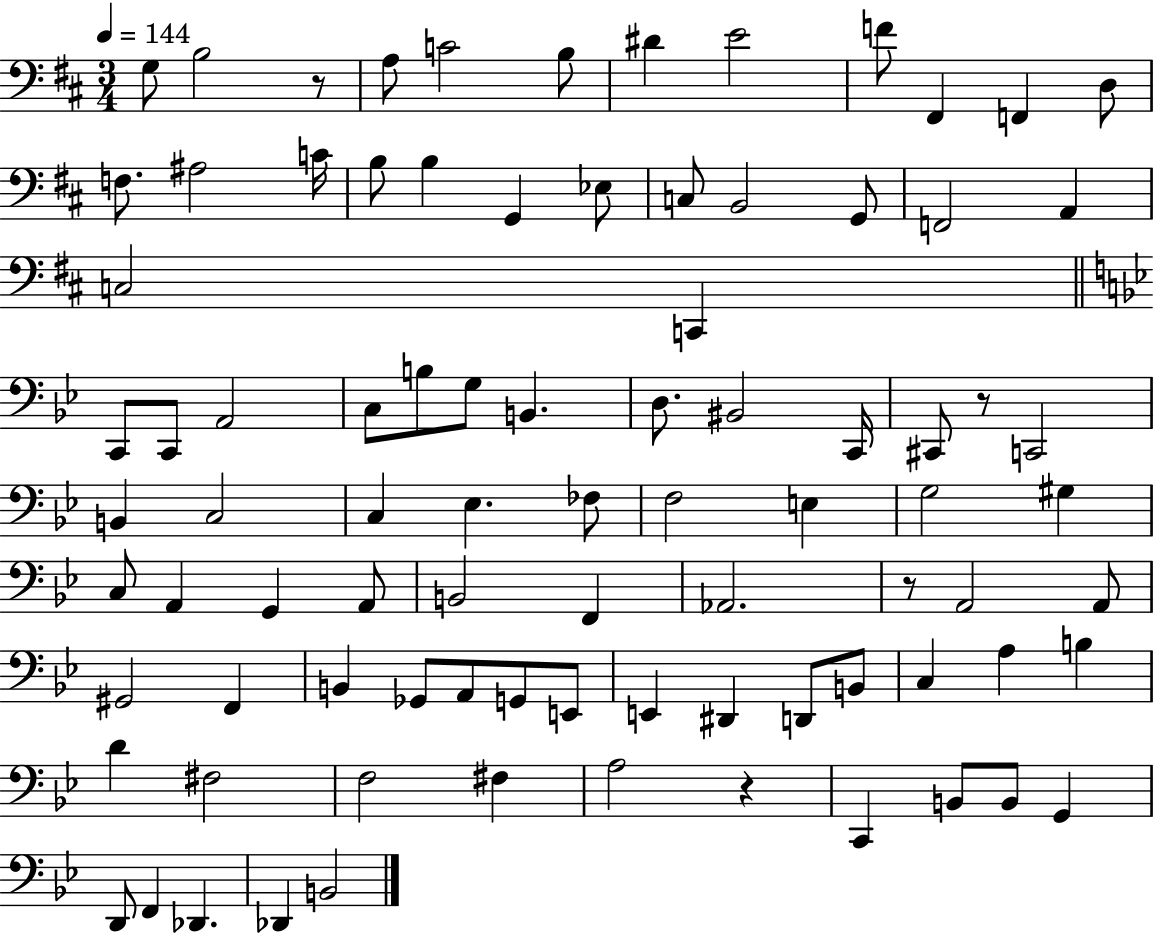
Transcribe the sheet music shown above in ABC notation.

X:1
T:
M:3/4
L:1/8
Q:1/4=144
K:D clef=bass
G, B,4 z | A, =C4 B, | ^D2 E4 | =F ^F,,2 =F,,2 D, |
=F,3/2 ^A,4 =C/2 | B, B,2 G,,2 _E, | =C, B,,4 G,, | =F,,4 A,,2 |
=C,4 =C,,2 ||
K:Bb clef=bass
C,, C,, A,,4 | C, =B, G, =B,,3 | D,3/2 ^B,,4 C,,/2 | ^C,, z =C,,4 |
=B,,2 C,4 | C,2 E,3 _F, | F,4 =E,2 | G,4 ^G,2 |
C, A,,2 G,,2 A,, | =B,,4 F,,2 | _A,,6 | z A,,4 A,, |
^G,,4 F,,2 | =B,,2 _G,, A,, =G,, =E,, | =E,,2 ^D,,2 =D,, =B,, | C,2 A,2 =B,2 |
D2 ^F,4 | F,4 ^F,2 | A,4 z2 | C,,2 =B,, =B,, G,,2 |
D,, F,,2 _D,,3 | _D,,2 =B,,4 |]